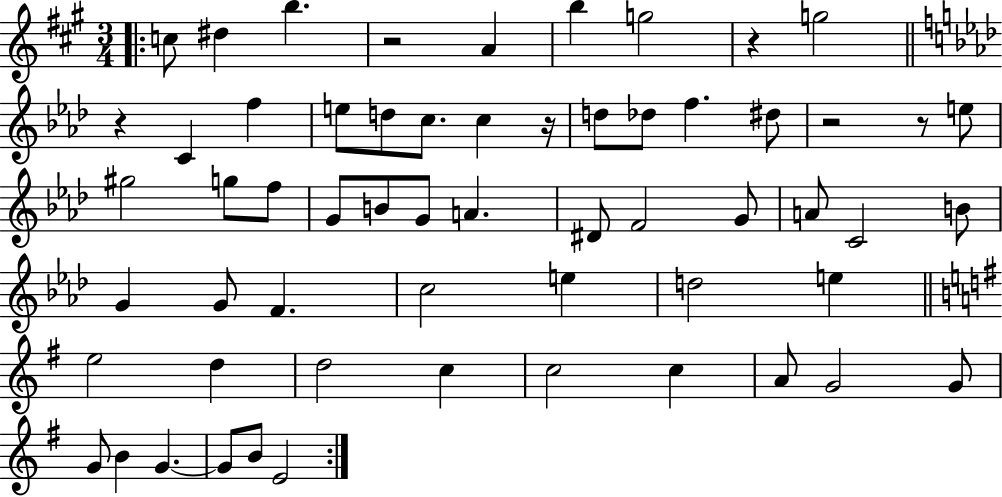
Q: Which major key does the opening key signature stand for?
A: A major